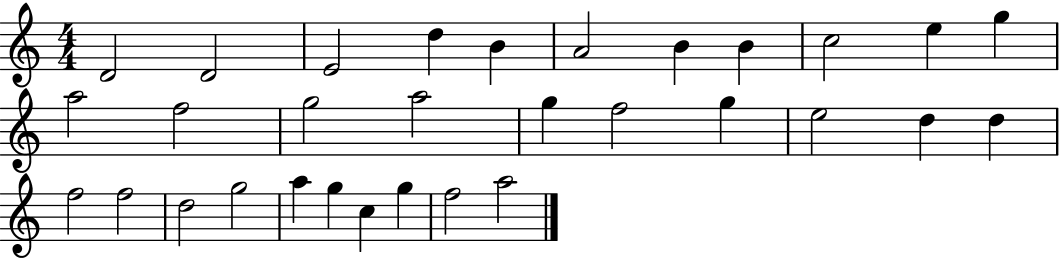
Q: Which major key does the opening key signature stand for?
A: C major